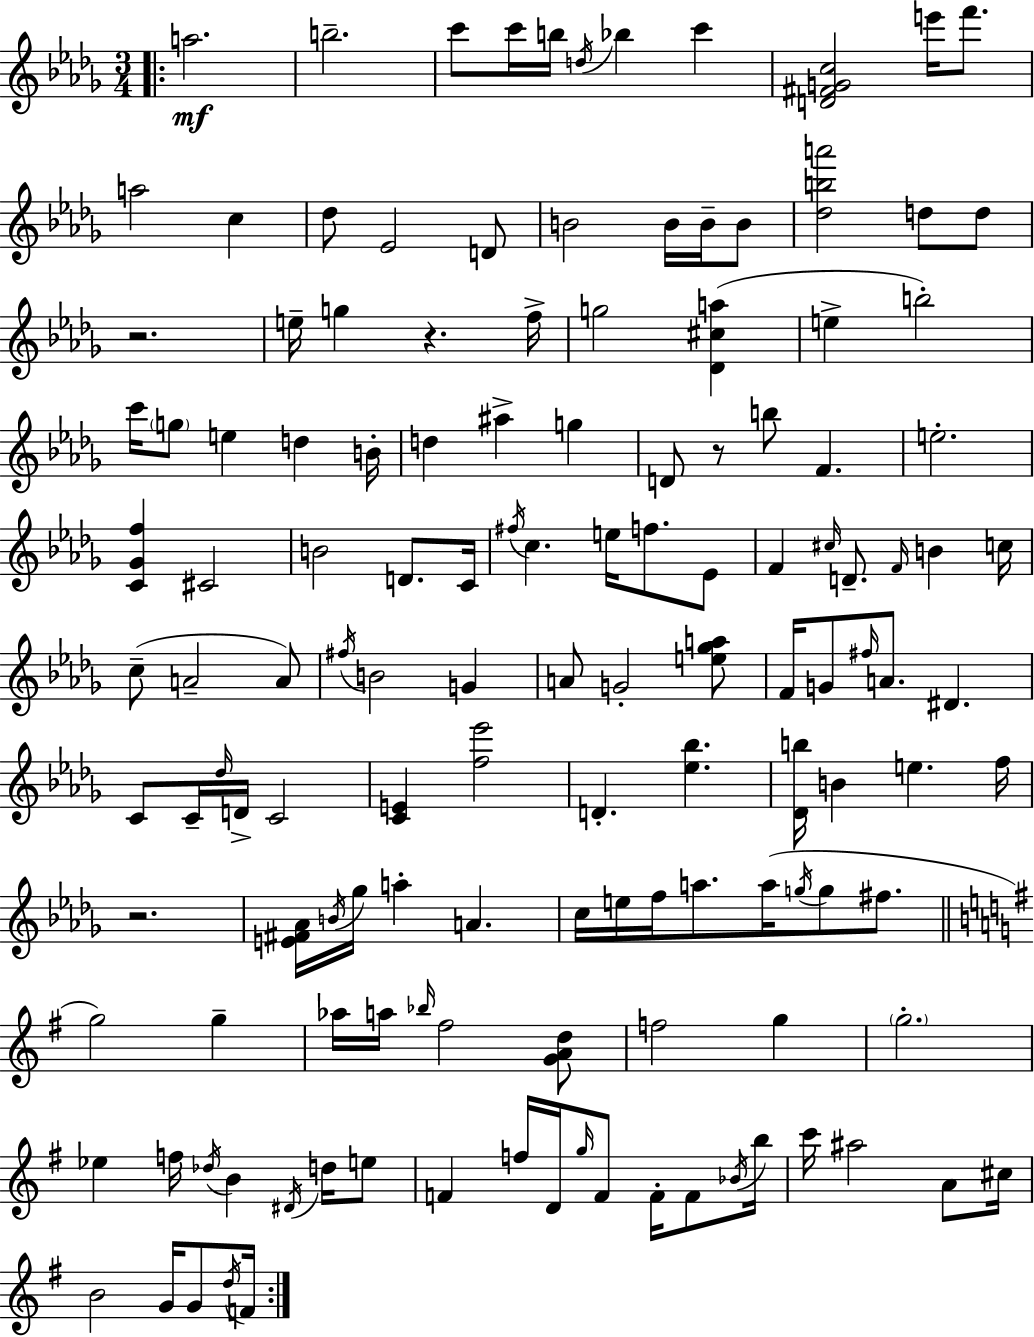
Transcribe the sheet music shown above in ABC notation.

X:1
T:
M:3/4
L:1/8
K:Bbm
|: !mf!=a6 | !tenuto!=b6 | c' c'/2 =b/2 {/=d/2} _b2 c'2 | [=D^F=Gc]4 =e'/2 =f'3/2 |
=a4 c2 | d E4 =D | =B4 =B/2 !tenuto!=B/2 =B | [d=b=a']4 =d =d |
z6 | !tenuto!=e/2 =g2 z3 !accent!f/2 | =g4 ([D^c=a]2 | !accent!=e2 .=b4) |
c'/2 =g =e2 =d2 .=B/2 | =d2 !accent!^a2 =g2 | =D z =b F3 | .=e6 |
[CGf]2 ^C4 | =B4 =D3/2 C/2 | {/^f/2} c3 =e/2 =f3/2 _E | F2 {^c/2} !tenuto!=D3/2 {F/2} =B2 =c/2 |
(!tenuto!c !tenuto!=A4 =A) | {/^f/2} =B4 =G2 | =A .=G4 [=e_g=a] | F/2 =G {^f/2} =A3/2 ^D3 |
C !tenuto!C/2 {d/2} !accent!=D/2 C4 | [C=E]2 [f_e']4 | .=D3 [eb]3 | [D=b]/2 =B2 =e3 f/2 |
z6 | [=E^FA]/2 {/=B/2} g/2 .=a2 =A3 | c/2 =e/2 f/2 =a3/2 (=a/2 {/=g/2} =g ^f3/2 ||
K:Em
g4) !tenuto!g2 | _a/2 =a/2 {_b/2} f4 [G=Ad] | =f4 g2 | .g6 |
_e2 =f/2 {/_d/2} B2 {/^D/2} =d/2 =e | =F2 =f/2 D/2 {g/2} =F .=F/2 =F {/_B/2} =b/2 | c'/2 ^a4 =A ^c/2 | B4 G/2 G {/d/2} =F/2 :|